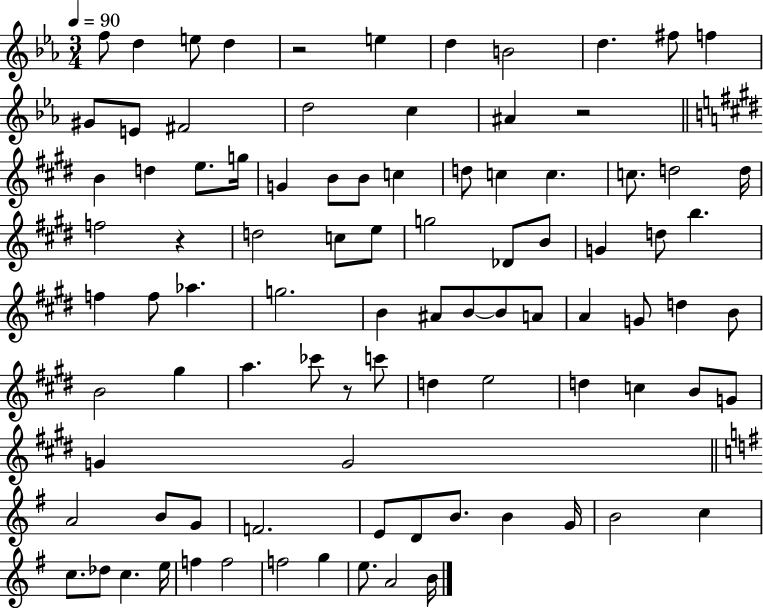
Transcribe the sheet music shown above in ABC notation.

X:1
T:
M:3/4
L:1/8
Q:1/4=90
K:Eb
f d2 =e d2 | z4 =e2 | d2 =B4 | d3 ^f =f2 |
^G =E ^F4 | d4 c2 | ^A2 z4 ||
K:E
B2 =d2 e3/2 =g/2 | =G2 B B =c2 | =d =c2 =c3 | =c3/2 =d4 =d/2 |
=f4 z2 | =d4 =c e | =g4 _D B | =G2 =d b3 |
=f2 =f _a3 | =g6 | B2 ^A B- B =A | A2 =G =d2 B |
B4 g2 | a3 _c' z =c' | =d2 e4 | =d2 =c2 B =G |
=G2 =G4 ||
K:G
A4 B G | =F6 | E D B3/2 B2 G/2 | B4 c2 |
c3/2 _d c3 e/2 | =f2 =f4 | =f4 g2 | e3/2 A4 B/2 |]